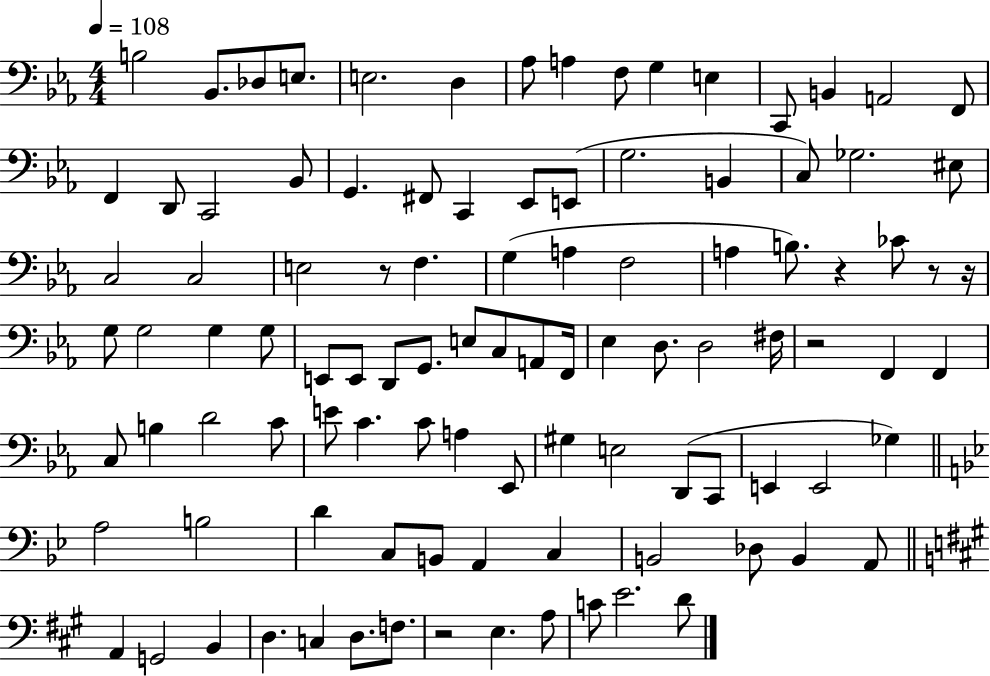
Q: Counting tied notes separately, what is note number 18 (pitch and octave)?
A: C2